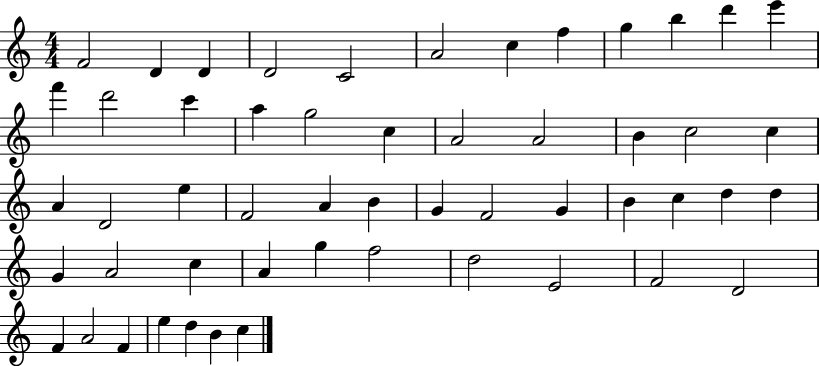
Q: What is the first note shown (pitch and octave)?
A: F4